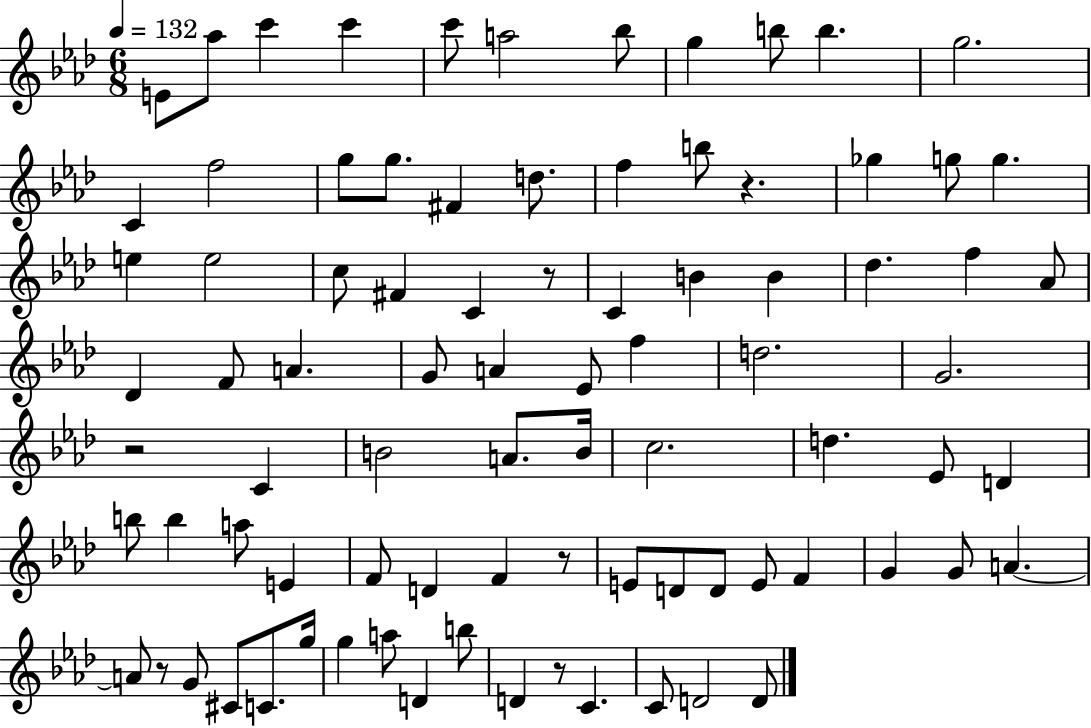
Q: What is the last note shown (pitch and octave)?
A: D4